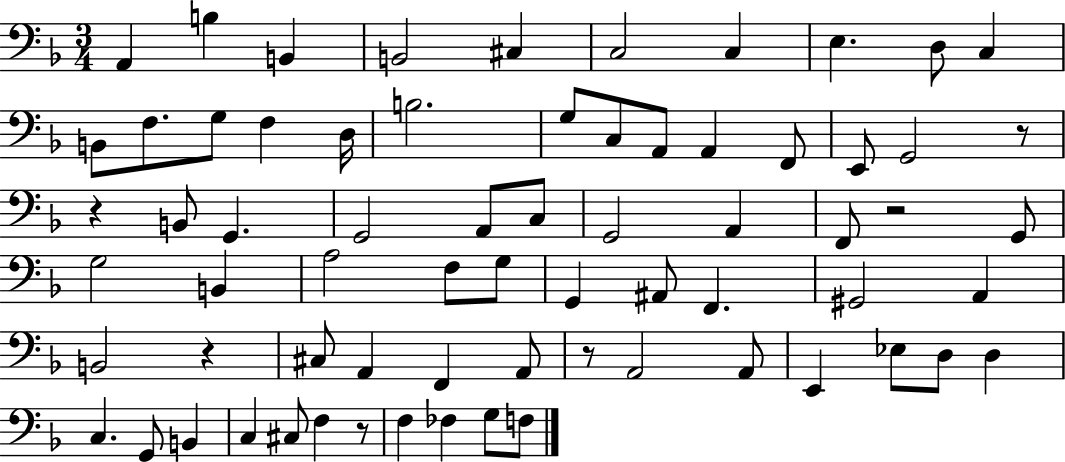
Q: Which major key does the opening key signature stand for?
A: F major